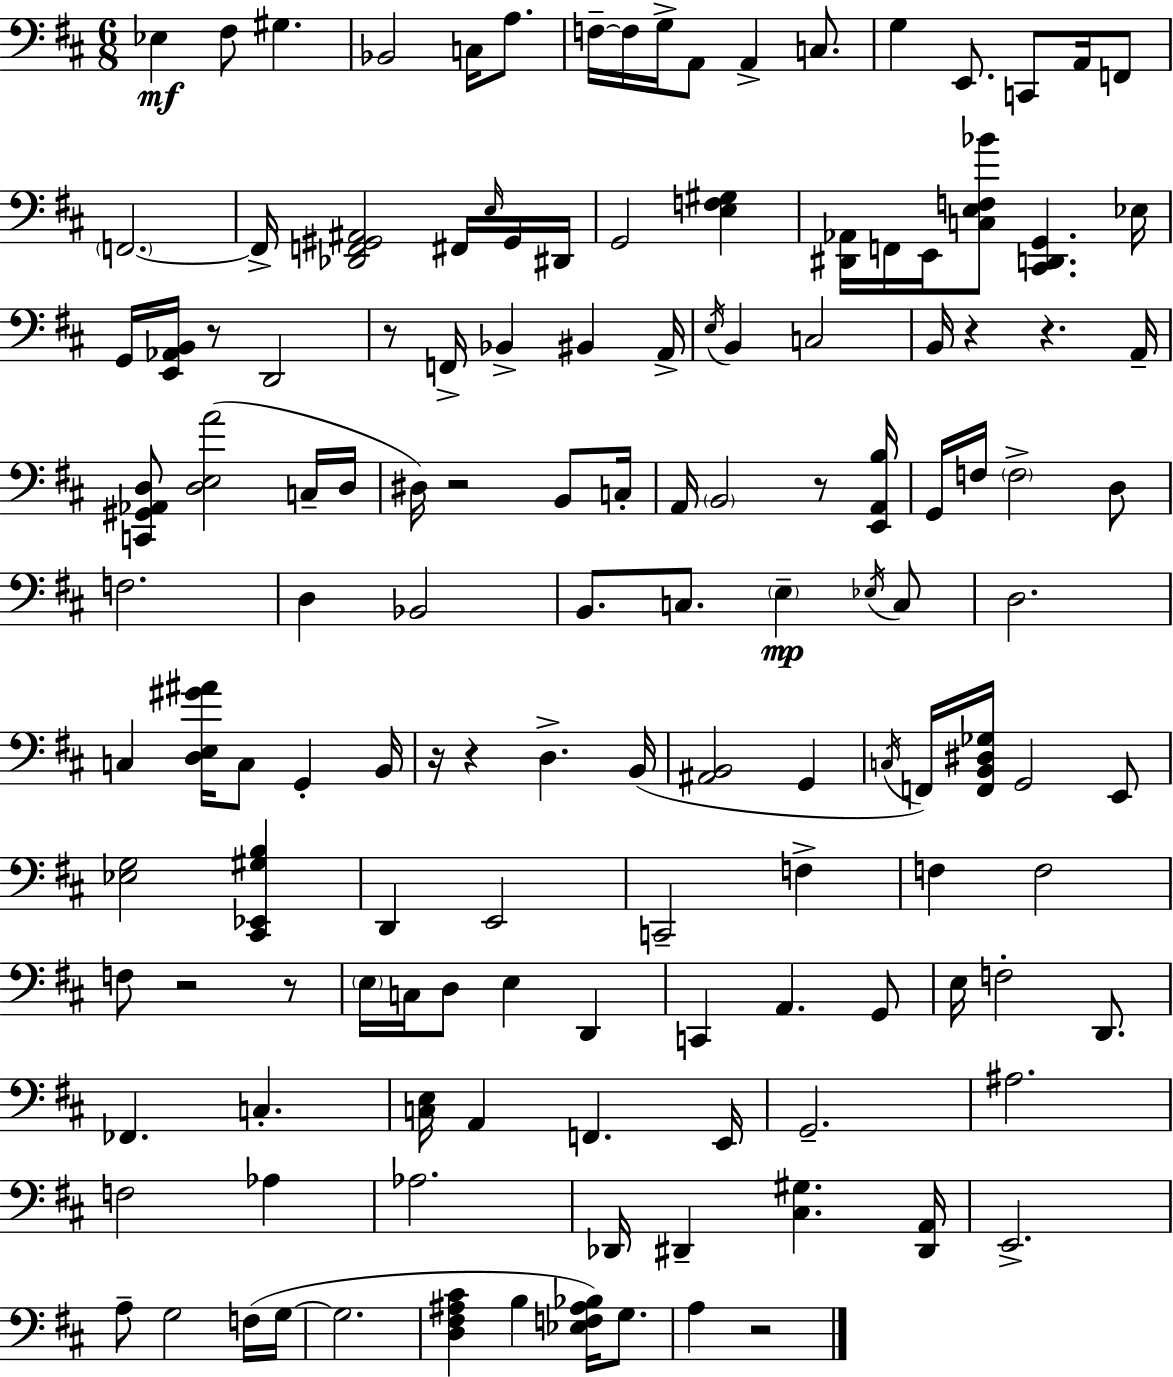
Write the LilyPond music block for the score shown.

{
  \clef bass
  \numericTimeSignature
  \time 6/8
  \key d \major
  ees4\mf fis8 gis4. | bes,2 c16 a8. | f16--~ f16 g16-> a,8 a,4-> c8. | g4 e,8. c,8 a,16 f,8 | \break \parenthesize f,2.~ | f,16-> <des, f, gis, ais,>2 fis,16 \grace { e16 } gis,16 dis,16 | g,2 <e f gis>4 | <dis, aes,>16 f,16 e,16 <c e f bes'>8 <cis, d, g,>4. ees16 | \break g,16 <e, aes, b,>16 r8 d,2 | r8 f,16-> bes,4-> bis,4 a,16-> | \acciaccatura { e16 } b,4 c2 | b,16 r4 r4. a,16-- | \break <c, gis, aes, d>8 <d e a'>2( c16-- d16 | dis16) r2 b,8 c16-. | a,16 \parenthesize b,2 r8 <e, a, b>16 | g,16 f16 \parenthesize f2-> d8 | \break f2. | d4 bes,2 | b,8. c8. \parenthesize e4--\mp \acciaccatura { ees16 } c8 | d2. | \break c4 <d e gis' ais'>16 c8 g,4-. b,16 | r16 r4 d4.-> b,16( | <ais, b,>2 g,4 | \acciaccatura { c16 } f,16) <f, b, dis ges>16 g,2 e,8 | \break <ees g>2 <cis, ees, gis b>4 | d,4 e,2 | c,2-- f4-> | f4 f2 | \break f8 r2 r8 | \parenthesize e16 c16 d8 e4 d,4 | c,4 a,4. g,8 | e16 f2-. d,8. | \break fes,4. c4.-. | <c e>16 a,4 f,4. e,16 | g,2.-- | ais2. | \break f2 aes4 | aes2. | des,16 dis,4-- <cis gis>4. <dis, a,>16 | e,2.-> | \break a8-- g2 f16( g16~ | g2. | <d fis ais cis'>4 b4 <ees f ais bes>16) g8. | a4 r2 | \break \bar "|."
}